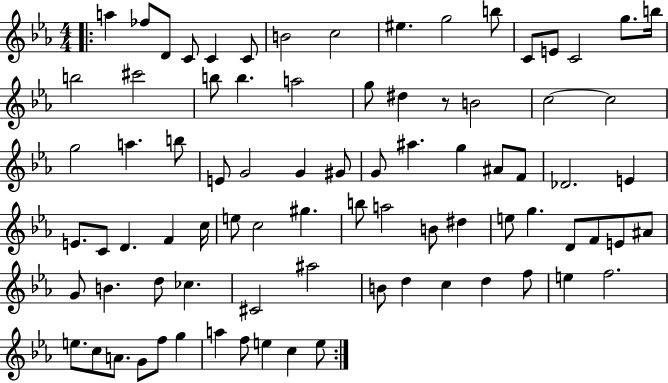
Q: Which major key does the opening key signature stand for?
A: Eb major